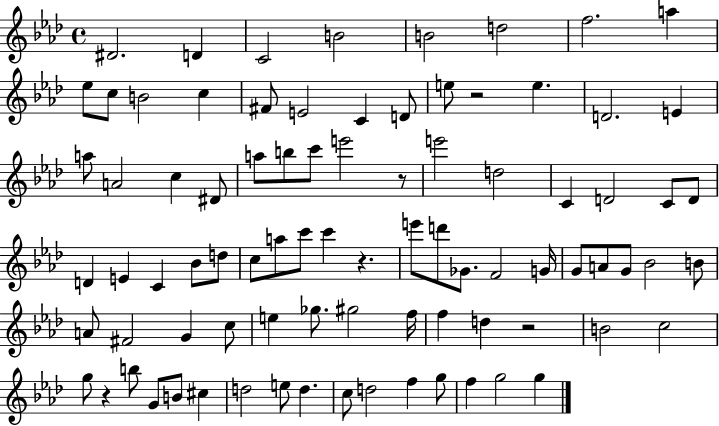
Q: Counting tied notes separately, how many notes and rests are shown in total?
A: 85